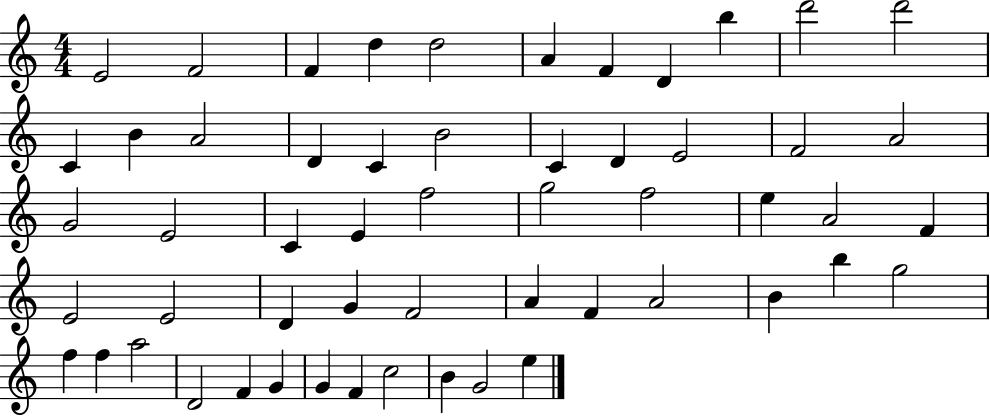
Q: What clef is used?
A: treble